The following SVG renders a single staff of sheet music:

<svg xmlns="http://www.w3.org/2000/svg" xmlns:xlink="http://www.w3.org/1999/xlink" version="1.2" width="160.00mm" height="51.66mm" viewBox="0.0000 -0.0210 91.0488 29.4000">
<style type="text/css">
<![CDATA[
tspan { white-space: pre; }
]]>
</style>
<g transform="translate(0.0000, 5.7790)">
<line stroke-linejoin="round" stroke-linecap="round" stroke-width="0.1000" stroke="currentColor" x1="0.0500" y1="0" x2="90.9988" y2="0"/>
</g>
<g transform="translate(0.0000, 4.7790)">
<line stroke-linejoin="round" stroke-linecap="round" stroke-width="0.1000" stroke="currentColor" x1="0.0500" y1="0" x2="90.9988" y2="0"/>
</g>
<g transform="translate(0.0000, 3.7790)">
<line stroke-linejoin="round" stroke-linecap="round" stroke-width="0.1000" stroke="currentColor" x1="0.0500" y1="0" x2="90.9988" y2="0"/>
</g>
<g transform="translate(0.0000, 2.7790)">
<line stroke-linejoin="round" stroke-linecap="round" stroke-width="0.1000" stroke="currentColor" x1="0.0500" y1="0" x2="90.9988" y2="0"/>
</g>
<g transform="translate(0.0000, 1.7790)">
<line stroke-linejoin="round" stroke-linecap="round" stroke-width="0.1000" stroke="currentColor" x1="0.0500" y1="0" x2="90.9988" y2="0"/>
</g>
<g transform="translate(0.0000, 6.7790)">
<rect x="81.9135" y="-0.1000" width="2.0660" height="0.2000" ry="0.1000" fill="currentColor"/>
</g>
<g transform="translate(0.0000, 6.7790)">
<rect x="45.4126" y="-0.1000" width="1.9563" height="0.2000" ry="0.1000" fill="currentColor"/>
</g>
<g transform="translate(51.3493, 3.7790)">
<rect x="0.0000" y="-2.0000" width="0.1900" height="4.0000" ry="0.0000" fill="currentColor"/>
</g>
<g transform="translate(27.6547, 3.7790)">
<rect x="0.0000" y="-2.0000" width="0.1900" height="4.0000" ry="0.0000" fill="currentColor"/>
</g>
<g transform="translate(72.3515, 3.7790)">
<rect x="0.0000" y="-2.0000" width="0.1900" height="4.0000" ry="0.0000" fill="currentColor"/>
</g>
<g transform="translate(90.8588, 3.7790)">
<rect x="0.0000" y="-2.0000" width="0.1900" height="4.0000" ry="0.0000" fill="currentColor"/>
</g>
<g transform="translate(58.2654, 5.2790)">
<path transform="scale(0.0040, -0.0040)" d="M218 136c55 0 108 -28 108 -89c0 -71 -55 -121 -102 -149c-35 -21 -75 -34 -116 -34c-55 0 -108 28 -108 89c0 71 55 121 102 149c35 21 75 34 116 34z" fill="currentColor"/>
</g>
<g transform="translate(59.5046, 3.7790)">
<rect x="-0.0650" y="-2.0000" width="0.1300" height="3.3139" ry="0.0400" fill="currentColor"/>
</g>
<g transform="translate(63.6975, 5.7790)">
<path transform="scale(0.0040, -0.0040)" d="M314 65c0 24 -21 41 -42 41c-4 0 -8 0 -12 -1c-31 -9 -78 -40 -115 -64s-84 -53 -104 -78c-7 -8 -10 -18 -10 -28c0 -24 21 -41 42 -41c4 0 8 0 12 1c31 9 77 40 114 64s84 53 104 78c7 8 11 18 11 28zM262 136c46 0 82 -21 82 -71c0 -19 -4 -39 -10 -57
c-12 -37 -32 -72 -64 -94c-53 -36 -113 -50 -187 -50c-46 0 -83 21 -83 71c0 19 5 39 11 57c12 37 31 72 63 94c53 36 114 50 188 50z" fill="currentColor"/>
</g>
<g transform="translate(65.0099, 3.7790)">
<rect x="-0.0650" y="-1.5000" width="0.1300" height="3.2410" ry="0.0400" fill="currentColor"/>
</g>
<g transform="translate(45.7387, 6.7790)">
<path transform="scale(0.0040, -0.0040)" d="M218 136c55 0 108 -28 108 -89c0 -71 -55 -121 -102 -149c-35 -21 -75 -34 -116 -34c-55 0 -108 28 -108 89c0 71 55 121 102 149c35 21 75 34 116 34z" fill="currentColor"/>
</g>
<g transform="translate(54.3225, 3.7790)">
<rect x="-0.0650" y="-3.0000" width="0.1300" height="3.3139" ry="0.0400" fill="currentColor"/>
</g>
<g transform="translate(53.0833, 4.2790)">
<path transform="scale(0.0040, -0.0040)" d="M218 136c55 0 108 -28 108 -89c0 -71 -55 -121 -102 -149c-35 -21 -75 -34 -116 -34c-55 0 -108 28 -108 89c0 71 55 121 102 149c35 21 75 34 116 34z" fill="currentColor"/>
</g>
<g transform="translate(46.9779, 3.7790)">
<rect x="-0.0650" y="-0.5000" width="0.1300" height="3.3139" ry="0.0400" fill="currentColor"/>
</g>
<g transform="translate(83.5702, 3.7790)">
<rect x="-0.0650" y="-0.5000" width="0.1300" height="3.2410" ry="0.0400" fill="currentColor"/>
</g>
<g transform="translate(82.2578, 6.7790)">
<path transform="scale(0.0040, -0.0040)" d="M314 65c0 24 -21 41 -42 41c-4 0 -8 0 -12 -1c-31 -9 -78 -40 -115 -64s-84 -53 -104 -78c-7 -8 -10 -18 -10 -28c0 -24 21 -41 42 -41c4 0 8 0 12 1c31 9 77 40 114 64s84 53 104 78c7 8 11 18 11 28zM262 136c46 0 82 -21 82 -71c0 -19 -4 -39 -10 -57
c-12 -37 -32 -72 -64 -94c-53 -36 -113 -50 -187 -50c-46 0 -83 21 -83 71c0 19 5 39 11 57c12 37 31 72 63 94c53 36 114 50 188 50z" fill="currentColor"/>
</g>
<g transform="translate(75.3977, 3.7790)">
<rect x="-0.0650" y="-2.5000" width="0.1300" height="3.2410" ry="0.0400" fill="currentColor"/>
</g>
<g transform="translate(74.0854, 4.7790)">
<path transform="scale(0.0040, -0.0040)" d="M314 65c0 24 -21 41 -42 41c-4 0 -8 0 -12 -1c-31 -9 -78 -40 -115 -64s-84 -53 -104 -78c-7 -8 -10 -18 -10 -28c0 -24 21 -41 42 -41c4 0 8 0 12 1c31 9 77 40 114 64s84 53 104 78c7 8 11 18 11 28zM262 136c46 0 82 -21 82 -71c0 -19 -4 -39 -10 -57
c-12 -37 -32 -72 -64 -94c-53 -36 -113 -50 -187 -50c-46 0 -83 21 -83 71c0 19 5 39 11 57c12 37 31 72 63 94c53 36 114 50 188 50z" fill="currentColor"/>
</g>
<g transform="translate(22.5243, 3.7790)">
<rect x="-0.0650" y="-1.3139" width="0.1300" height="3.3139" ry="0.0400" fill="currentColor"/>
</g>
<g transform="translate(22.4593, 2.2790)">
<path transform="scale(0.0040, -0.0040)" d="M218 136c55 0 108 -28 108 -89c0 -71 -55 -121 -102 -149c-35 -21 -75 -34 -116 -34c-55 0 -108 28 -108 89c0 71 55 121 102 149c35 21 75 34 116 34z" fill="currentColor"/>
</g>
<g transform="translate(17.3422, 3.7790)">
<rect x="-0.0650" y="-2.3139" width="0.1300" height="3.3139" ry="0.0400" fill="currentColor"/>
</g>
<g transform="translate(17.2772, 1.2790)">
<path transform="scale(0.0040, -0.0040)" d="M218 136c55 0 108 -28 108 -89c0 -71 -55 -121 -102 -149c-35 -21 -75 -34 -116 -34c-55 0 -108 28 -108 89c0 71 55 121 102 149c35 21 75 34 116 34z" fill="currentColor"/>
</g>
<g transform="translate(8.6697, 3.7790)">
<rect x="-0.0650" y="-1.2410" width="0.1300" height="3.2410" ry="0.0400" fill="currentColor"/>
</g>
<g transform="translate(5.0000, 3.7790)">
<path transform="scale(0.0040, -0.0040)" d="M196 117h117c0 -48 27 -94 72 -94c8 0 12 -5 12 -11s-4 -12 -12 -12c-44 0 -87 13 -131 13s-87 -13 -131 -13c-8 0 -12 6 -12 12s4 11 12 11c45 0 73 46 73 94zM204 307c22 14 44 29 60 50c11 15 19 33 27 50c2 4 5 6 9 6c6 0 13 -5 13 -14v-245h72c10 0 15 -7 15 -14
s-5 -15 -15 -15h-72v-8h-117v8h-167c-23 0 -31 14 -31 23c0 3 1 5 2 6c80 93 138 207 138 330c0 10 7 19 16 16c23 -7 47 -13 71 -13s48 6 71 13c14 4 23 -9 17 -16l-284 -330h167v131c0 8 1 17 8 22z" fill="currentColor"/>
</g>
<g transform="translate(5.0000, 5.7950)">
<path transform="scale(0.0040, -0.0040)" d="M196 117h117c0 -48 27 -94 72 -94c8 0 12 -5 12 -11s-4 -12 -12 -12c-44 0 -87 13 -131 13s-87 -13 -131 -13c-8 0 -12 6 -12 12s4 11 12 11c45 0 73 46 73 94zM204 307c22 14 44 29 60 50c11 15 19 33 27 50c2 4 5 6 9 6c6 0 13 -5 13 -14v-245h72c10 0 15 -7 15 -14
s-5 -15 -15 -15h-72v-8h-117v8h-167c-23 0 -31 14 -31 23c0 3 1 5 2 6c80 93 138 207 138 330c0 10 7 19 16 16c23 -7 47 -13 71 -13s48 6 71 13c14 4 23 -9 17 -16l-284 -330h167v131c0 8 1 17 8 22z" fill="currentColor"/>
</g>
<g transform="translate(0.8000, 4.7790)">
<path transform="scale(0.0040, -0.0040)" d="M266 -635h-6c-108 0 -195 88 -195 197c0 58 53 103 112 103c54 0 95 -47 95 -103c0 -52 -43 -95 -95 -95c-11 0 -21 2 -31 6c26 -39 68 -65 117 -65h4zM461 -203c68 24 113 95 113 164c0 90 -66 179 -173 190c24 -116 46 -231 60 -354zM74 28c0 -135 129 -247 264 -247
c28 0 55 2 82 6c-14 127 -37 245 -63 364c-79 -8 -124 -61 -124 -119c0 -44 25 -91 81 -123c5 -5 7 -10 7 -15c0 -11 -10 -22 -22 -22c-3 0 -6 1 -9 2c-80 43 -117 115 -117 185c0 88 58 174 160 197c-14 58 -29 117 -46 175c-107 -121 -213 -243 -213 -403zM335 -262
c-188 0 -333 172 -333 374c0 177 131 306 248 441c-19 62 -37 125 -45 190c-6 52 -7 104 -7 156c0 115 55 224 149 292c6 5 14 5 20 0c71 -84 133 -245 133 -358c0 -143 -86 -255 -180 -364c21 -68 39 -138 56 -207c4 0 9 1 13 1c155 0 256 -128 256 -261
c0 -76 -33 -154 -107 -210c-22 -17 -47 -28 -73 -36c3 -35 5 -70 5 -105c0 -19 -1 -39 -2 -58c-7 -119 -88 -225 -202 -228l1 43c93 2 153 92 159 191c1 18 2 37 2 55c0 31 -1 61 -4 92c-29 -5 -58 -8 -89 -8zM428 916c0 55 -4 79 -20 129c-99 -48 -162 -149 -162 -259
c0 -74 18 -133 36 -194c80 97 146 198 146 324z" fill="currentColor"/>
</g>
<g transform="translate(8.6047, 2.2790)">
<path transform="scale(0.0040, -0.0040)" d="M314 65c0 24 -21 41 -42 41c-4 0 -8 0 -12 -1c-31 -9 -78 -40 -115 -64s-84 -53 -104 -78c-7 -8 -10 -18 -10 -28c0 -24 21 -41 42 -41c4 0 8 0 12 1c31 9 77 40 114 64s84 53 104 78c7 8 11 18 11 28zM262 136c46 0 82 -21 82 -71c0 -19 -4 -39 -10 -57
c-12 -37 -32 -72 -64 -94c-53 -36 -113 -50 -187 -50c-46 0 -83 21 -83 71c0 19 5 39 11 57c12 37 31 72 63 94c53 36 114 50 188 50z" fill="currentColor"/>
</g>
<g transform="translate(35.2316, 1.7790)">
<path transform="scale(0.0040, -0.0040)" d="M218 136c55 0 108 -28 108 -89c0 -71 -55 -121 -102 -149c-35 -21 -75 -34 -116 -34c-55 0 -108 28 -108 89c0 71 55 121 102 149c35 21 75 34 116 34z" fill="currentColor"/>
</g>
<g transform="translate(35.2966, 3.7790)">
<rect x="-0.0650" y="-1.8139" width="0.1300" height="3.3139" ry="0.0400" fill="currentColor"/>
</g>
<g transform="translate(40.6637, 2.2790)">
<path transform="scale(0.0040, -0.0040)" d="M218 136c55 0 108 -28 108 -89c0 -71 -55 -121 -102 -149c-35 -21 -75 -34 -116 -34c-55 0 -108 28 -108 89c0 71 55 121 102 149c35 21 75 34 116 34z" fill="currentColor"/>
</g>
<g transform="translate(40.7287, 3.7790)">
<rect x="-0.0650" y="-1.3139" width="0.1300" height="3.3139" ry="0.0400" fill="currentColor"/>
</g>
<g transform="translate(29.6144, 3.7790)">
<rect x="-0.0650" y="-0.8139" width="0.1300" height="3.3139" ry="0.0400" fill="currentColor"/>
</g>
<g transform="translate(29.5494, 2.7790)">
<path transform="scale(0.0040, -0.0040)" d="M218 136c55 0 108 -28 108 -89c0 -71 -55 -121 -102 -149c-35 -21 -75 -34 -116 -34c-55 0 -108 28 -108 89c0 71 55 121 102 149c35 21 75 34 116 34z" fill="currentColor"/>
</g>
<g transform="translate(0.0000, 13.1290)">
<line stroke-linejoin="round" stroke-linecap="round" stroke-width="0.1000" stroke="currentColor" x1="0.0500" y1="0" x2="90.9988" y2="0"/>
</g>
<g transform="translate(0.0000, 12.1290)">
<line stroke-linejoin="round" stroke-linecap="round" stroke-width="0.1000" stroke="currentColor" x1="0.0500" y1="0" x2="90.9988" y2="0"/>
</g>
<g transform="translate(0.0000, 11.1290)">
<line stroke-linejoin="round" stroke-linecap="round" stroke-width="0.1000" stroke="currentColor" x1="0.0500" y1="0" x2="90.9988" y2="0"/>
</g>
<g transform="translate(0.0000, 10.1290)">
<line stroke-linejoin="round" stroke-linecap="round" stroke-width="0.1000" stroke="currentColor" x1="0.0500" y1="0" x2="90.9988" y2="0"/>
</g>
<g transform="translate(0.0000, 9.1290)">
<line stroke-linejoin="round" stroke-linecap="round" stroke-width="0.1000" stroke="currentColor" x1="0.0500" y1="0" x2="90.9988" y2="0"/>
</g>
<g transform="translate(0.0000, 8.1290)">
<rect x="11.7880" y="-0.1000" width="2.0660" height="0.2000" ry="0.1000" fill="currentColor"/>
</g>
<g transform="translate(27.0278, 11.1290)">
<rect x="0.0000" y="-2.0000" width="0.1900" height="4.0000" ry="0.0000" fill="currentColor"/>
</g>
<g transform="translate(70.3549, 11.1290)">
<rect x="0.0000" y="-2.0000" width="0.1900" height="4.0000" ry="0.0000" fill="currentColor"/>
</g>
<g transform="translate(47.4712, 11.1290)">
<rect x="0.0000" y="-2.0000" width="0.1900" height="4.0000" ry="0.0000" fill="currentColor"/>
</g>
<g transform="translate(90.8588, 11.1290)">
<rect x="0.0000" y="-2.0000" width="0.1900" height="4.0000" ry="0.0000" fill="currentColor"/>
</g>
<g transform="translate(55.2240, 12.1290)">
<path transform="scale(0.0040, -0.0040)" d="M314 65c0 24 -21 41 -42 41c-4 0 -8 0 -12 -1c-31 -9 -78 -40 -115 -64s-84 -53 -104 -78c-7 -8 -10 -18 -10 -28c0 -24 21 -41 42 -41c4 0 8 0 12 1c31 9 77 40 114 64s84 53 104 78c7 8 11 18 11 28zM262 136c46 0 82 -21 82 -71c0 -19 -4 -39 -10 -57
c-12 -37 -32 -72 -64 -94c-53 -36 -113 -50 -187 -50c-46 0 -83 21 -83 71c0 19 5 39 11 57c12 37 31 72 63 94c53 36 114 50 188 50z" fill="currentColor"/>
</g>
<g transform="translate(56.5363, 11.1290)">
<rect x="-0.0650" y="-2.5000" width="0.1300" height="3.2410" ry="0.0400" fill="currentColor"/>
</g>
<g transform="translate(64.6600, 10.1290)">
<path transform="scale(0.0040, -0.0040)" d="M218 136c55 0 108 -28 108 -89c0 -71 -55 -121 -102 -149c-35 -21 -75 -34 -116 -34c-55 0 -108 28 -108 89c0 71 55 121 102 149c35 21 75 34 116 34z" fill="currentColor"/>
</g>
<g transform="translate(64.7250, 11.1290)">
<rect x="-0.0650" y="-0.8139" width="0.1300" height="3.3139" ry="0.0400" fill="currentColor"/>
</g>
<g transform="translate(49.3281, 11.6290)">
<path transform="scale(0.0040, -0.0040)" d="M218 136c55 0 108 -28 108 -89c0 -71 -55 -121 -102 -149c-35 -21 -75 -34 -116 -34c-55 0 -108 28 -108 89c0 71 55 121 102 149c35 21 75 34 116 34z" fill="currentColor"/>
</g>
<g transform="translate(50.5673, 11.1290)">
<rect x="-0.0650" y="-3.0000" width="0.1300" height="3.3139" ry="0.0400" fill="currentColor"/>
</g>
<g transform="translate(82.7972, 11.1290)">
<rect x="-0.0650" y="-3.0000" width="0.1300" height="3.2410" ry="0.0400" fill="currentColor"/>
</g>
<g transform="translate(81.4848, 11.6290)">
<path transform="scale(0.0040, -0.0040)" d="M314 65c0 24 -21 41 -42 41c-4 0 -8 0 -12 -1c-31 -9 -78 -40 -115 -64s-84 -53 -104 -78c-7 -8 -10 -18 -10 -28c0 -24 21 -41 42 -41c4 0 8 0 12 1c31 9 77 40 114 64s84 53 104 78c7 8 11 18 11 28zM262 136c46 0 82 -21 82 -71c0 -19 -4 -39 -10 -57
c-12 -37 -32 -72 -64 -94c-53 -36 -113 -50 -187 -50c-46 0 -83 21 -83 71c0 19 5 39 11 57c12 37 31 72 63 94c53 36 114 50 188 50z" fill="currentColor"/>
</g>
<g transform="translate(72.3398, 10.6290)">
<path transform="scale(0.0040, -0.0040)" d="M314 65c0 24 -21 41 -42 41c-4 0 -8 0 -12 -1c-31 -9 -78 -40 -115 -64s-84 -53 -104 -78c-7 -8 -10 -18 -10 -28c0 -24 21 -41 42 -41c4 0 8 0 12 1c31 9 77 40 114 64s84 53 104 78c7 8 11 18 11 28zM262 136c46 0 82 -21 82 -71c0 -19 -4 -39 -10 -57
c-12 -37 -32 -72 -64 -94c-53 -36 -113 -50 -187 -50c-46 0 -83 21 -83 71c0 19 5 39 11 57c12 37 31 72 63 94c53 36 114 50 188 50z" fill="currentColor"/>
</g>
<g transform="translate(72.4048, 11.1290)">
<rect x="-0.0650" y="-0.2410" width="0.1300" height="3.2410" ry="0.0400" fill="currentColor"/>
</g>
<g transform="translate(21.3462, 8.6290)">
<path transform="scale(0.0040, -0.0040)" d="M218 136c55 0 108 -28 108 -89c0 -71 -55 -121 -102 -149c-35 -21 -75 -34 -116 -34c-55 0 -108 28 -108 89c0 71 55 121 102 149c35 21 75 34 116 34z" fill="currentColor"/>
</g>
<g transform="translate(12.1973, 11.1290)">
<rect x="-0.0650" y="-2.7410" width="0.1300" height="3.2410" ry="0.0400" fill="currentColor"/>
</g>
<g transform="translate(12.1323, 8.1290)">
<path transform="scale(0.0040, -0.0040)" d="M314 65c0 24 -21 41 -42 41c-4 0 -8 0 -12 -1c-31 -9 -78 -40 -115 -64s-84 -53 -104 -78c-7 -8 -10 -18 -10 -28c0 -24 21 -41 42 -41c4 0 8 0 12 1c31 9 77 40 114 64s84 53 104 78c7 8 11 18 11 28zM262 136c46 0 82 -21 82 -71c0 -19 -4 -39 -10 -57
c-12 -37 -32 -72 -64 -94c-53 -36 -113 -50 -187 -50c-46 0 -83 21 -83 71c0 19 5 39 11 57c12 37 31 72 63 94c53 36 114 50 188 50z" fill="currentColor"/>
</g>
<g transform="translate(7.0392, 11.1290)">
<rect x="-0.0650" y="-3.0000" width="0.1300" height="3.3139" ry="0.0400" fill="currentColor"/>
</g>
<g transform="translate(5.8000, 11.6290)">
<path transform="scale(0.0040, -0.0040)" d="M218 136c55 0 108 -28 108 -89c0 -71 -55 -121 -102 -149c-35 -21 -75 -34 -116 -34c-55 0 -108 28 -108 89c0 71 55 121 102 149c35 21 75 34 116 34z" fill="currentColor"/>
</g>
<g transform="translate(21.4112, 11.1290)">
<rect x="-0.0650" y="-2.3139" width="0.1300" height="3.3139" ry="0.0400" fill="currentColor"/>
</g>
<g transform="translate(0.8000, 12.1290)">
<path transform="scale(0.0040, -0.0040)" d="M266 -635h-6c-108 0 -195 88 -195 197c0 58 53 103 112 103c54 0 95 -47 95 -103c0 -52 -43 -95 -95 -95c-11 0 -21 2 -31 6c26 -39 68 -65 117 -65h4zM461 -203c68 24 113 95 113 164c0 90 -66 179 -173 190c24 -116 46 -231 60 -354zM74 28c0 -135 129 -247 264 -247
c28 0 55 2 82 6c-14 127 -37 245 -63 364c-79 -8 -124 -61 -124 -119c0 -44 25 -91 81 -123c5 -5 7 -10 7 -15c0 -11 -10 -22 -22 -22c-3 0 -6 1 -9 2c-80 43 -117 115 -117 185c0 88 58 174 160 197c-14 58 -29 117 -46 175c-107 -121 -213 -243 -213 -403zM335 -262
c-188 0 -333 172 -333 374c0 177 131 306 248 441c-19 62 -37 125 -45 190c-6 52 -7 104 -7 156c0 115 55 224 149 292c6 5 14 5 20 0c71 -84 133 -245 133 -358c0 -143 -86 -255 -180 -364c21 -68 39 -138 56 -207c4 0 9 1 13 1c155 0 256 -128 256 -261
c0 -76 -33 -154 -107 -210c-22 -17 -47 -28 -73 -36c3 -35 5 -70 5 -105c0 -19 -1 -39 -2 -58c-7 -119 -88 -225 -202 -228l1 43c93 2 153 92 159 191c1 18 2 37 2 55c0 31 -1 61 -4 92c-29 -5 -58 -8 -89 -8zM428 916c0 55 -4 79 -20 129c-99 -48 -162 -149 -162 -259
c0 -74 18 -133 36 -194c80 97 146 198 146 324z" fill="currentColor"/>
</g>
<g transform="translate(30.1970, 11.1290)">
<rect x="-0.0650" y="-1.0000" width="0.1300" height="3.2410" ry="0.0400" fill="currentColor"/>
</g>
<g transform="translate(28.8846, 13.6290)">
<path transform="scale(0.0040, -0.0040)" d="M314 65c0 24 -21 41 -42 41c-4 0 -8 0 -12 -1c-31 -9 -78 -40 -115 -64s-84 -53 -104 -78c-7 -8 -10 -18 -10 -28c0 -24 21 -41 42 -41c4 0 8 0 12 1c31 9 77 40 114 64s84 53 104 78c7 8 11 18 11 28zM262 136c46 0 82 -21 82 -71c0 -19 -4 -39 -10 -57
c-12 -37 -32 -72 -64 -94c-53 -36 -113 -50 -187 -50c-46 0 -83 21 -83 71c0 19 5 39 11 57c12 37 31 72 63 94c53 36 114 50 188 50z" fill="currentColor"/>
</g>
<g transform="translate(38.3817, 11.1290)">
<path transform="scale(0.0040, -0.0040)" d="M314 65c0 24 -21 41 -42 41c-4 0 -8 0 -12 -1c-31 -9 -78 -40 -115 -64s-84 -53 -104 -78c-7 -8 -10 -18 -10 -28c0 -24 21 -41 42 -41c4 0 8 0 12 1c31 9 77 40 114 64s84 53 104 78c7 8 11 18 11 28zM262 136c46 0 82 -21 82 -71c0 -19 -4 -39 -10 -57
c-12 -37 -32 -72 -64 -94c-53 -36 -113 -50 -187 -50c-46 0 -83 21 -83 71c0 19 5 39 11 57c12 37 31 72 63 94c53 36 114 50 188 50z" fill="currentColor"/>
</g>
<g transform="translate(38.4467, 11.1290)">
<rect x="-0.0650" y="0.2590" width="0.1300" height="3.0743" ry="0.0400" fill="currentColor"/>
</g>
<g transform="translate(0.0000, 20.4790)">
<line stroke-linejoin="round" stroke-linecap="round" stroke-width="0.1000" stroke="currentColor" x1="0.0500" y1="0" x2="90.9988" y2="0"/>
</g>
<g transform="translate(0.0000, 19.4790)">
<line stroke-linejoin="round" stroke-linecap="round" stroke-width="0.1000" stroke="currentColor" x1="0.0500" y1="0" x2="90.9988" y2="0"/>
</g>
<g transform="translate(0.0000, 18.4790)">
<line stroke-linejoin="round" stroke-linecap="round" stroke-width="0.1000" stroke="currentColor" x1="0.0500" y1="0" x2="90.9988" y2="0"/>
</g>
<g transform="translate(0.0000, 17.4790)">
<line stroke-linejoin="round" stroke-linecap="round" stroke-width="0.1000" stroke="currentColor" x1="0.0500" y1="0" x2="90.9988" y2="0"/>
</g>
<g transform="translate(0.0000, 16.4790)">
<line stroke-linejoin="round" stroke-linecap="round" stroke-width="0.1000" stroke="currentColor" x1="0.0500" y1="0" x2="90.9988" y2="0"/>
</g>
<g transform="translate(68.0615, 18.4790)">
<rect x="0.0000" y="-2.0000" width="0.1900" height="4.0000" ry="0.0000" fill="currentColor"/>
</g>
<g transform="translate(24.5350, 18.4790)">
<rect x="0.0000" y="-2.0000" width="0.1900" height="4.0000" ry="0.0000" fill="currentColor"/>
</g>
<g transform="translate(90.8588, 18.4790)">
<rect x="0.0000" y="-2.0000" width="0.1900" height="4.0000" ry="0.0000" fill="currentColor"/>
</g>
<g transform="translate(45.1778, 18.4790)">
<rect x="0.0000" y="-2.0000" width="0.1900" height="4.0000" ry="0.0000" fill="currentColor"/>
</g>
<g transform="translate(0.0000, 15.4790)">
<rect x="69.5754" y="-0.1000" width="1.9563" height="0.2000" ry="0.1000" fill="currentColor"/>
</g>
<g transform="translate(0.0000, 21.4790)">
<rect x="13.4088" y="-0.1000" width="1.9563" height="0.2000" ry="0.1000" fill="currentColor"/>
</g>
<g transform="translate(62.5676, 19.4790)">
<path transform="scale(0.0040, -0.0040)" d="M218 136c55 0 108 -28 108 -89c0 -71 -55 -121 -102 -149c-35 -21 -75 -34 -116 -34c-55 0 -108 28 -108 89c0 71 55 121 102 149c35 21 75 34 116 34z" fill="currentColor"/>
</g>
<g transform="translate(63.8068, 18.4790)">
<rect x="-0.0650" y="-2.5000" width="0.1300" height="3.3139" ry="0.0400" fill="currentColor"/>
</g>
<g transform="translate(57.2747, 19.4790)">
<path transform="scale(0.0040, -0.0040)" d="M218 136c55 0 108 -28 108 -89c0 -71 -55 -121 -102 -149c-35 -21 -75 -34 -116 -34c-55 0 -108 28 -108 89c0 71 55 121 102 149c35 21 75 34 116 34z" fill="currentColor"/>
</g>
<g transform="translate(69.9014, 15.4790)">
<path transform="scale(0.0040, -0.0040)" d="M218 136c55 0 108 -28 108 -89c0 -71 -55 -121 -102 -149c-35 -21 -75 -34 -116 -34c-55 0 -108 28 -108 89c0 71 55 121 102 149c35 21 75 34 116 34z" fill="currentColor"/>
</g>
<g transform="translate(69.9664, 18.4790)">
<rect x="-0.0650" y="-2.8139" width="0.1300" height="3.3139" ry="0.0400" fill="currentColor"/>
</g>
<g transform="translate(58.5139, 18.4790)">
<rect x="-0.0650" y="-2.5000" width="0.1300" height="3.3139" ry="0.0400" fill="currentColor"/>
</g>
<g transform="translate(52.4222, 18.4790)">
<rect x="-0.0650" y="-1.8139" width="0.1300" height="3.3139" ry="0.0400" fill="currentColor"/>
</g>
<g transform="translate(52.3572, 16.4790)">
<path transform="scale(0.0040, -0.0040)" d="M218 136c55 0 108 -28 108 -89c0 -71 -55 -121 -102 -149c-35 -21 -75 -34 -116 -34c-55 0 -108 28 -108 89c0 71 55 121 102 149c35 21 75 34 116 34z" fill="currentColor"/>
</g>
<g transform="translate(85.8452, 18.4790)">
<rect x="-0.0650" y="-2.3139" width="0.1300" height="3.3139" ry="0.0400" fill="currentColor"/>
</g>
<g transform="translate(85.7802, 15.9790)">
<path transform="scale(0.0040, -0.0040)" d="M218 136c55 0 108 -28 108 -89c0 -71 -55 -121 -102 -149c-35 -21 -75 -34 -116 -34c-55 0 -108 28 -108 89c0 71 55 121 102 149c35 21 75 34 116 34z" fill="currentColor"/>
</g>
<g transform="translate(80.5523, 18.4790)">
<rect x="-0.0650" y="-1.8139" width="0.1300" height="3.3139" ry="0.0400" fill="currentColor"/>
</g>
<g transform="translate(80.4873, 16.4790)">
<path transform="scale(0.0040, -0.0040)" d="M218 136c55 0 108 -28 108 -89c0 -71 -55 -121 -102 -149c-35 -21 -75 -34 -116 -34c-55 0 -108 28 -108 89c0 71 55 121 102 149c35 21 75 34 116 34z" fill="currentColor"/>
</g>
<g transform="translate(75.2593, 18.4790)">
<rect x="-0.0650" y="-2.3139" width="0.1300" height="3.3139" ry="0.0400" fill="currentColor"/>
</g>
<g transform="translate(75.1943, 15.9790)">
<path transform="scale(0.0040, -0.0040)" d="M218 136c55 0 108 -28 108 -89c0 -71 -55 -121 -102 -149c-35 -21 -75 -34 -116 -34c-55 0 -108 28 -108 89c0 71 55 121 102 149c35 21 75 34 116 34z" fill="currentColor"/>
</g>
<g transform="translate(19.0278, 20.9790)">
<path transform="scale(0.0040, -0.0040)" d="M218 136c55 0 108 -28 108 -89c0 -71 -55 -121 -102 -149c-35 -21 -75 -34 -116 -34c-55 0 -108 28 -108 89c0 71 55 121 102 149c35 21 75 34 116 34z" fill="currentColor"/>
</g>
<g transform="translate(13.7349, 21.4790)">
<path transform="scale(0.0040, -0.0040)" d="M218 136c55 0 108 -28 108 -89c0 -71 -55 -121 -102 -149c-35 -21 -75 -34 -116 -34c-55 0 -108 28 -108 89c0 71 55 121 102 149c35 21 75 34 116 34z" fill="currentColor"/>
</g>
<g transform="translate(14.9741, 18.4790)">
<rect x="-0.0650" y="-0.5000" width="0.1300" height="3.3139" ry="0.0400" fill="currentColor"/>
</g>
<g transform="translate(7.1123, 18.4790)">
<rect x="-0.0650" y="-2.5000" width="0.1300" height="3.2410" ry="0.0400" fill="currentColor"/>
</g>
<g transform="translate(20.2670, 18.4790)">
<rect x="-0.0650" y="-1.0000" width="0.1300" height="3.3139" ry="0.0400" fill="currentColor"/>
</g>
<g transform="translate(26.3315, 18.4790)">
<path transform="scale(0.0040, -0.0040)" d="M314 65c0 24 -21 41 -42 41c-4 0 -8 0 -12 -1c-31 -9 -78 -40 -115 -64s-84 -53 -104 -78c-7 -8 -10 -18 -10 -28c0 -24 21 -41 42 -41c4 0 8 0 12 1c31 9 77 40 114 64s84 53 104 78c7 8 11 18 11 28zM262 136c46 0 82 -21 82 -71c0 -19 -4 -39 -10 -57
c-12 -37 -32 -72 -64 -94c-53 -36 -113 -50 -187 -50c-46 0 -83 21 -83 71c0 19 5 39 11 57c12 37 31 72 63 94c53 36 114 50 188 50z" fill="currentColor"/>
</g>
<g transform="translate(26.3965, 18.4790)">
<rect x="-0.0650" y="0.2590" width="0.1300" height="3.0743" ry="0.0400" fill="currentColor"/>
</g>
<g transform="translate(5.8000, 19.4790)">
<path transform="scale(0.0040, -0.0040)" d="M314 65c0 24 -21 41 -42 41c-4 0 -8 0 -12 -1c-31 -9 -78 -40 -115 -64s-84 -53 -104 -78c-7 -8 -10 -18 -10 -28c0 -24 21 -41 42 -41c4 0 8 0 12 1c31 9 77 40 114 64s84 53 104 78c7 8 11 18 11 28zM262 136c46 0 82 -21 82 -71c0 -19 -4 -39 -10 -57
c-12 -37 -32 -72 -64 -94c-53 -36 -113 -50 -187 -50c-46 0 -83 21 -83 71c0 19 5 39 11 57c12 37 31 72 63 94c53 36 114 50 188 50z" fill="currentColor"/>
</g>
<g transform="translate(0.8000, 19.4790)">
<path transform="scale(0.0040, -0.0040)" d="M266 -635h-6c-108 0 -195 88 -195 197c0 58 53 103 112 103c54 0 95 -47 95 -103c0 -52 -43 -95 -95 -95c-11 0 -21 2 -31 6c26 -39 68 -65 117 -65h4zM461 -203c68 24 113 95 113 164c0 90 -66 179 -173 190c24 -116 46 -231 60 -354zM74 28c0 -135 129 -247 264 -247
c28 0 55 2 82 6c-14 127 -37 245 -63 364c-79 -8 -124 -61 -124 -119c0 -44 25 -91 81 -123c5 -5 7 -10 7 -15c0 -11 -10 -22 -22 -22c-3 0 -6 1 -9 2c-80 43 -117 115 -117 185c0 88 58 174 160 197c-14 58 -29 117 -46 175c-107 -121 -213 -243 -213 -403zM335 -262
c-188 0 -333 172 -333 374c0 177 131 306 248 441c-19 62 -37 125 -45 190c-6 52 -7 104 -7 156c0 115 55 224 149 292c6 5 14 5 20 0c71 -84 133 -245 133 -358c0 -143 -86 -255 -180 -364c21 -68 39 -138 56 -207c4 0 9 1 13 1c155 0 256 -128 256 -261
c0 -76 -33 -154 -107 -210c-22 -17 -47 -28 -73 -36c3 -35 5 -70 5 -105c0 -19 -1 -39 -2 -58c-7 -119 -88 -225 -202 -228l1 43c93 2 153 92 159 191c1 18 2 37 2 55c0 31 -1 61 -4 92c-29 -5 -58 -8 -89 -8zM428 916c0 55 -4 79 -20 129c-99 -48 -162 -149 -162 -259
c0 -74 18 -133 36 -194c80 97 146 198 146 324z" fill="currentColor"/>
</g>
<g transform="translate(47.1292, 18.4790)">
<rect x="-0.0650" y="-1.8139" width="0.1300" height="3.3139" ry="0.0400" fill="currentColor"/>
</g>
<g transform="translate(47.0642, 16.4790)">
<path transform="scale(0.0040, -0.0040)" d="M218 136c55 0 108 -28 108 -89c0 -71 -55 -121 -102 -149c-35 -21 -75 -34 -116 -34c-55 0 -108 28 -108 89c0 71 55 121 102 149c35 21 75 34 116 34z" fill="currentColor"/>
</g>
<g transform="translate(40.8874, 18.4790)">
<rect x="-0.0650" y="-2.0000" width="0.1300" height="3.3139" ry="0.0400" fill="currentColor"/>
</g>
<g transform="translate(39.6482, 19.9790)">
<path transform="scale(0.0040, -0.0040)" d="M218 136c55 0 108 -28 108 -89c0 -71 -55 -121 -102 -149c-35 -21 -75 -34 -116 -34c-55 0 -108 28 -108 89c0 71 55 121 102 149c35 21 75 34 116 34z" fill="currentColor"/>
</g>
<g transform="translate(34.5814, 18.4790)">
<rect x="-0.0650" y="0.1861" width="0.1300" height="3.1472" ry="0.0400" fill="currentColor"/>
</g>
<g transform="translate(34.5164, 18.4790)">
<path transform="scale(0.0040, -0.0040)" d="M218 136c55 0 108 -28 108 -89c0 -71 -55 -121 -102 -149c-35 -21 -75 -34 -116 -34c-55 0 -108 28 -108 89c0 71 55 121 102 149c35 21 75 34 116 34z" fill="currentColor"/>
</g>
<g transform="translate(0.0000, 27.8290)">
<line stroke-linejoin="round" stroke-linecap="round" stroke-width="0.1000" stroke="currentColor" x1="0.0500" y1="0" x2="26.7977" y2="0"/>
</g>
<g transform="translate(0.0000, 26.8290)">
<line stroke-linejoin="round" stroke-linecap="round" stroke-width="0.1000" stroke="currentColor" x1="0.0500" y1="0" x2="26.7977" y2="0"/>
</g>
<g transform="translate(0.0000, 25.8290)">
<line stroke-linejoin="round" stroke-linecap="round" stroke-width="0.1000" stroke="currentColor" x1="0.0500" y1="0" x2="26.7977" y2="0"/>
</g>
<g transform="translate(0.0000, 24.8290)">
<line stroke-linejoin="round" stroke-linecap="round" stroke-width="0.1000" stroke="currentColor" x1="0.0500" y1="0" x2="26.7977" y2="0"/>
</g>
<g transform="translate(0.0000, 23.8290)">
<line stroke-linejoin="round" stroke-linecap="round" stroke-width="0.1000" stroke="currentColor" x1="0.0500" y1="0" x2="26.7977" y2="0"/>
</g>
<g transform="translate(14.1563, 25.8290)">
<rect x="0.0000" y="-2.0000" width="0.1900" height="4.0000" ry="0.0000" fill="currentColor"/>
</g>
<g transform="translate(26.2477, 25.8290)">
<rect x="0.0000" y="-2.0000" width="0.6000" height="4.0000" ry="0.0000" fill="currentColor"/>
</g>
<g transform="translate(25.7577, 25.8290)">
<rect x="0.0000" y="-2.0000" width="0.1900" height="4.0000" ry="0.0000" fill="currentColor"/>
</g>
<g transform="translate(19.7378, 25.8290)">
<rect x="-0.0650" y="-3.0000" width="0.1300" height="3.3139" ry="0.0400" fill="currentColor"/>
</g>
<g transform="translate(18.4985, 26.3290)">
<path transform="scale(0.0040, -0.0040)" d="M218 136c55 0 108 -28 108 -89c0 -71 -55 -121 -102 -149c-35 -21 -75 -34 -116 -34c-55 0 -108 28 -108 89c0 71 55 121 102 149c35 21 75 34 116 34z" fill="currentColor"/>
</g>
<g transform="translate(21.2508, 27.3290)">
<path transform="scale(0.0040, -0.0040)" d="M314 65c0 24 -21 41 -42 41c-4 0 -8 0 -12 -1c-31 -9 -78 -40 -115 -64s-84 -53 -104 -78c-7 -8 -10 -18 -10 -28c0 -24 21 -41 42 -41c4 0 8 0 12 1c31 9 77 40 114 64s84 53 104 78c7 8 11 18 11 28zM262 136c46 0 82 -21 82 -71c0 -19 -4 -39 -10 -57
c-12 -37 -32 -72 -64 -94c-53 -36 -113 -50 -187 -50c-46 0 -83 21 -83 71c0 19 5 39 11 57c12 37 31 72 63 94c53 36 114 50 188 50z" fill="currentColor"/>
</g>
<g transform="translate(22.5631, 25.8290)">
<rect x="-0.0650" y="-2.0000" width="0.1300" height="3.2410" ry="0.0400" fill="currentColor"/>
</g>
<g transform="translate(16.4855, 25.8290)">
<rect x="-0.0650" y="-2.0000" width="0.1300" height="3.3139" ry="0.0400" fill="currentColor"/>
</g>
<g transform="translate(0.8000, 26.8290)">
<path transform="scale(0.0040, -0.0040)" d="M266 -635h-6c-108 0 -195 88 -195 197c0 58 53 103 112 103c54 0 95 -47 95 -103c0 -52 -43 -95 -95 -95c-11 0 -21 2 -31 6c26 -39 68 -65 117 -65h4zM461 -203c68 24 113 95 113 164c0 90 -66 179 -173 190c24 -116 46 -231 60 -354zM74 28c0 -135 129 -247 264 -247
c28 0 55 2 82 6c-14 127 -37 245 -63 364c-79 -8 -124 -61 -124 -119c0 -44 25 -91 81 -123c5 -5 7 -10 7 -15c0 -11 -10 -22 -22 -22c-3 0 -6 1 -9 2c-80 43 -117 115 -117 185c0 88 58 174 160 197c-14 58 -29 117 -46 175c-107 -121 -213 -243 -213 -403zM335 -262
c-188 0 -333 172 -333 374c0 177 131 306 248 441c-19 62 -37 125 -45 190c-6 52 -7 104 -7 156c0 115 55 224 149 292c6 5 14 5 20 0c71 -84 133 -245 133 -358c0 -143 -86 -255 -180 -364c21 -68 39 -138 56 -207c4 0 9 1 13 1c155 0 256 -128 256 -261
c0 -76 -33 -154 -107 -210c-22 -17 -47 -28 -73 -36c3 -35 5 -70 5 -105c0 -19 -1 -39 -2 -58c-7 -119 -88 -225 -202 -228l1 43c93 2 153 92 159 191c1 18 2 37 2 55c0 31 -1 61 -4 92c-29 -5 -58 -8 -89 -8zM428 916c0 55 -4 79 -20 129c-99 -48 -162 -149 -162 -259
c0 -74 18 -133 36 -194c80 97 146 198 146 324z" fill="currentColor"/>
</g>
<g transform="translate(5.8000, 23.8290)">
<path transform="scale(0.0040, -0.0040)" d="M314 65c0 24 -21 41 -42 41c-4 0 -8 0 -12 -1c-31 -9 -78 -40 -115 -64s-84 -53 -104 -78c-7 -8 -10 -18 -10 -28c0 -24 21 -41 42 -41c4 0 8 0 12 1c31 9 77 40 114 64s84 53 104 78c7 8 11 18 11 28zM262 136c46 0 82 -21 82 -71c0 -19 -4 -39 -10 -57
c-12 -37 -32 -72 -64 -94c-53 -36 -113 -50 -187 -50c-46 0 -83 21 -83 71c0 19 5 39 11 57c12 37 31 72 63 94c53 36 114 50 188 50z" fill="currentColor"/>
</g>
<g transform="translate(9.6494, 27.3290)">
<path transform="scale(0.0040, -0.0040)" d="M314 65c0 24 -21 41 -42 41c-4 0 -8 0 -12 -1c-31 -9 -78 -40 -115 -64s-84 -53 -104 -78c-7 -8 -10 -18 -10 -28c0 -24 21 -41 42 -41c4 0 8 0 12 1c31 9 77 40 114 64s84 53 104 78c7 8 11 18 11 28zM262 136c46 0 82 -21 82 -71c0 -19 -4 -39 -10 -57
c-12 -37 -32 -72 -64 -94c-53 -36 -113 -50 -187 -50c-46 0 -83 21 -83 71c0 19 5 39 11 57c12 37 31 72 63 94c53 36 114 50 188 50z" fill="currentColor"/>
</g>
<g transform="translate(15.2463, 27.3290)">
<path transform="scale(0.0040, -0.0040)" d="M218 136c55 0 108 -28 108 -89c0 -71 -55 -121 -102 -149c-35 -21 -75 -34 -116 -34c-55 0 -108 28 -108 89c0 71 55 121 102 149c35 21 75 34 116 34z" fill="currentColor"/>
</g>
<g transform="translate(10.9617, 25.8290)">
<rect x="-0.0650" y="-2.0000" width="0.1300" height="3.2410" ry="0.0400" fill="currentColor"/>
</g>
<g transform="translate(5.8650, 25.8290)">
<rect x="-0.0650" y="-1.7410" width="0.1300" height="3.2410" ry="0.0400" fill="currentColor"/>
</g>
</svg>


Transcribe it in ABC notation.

X:1
T:
M:4/4
L:1/8
K:C
e4 g2 e2 | d2 f2 e2 C2 | A2 F2 E4 | G4 C4 |
A2 a4 g2 | D4 B4 | A2 G4 d2 | c4 A4 |
G4 C2 D2 | B4 B2 F2 | f2 f2 G2 G2 | a2 g2 f2 g2 |
f4 F4 | F2 A2 F4 |]